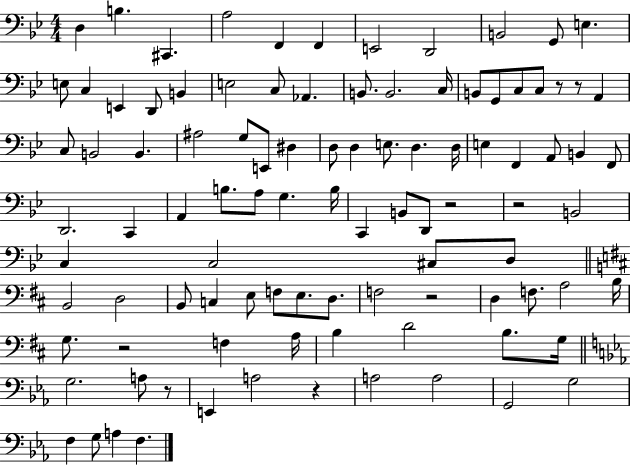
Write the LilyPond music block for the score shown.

{
  \clef bass
  \numericTimeSignature
  \time 4/4
  \key bes \major
  d4 b4. cis,4. | a2 f,4 f,4 | e,2 d,2 | b,2 g,8 e4. | \break e8 c4 e,4 d,8 b,4 | e2 c8 aes,4. | b,8. b,2. c16 | b,8 g,8 c8 c8 r8 r8 a,4 | \break c8 b,2 b,4. | ais2 g8 e,8 dis4 | d8 d4 e8. d4. d16 | e4 f,4 a,8 b,4 f,8 | \break d,2. c,4 | a,4 b8. a8 g4. b16 | c,4 b,8 d,8 r2 | r2 b,2 | \break c4 c2 cis8 d8 | \bar "||" \break \key b \minor b,2 d2 | b,8 c4 e8 f8 e8. d8. | f2 r2 | d4 f8. a2 b16 | \break g8. r2 f4 a16 | b4 d'2 b8. g16 | \bar "||" \break \key c \minor g2. a8 r8 | e,4 a2 r4 | a2 a2 | g,2 g2 | \break f4 g8 a4 f4. | \bar "|."
}